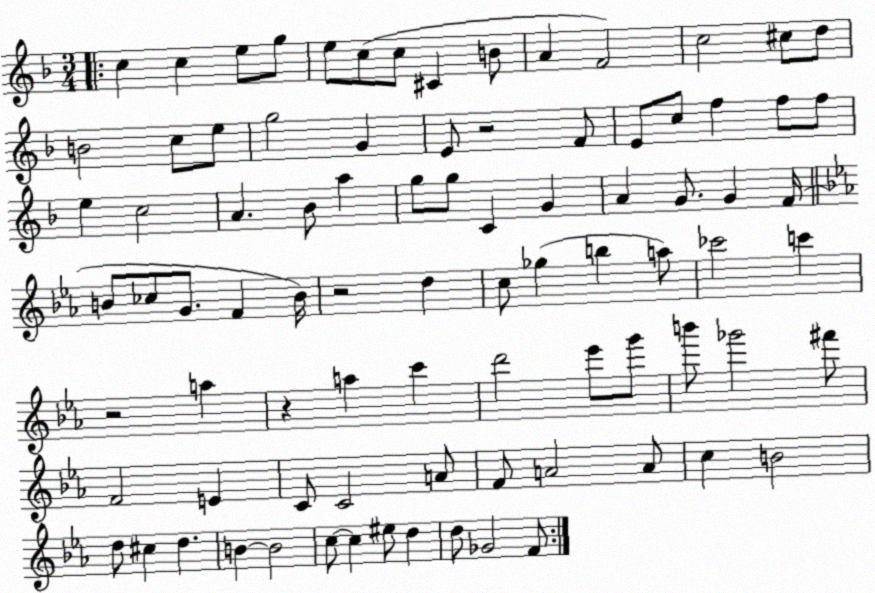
X:1
T:
M:3/4
L:1/8
K:F
|: c2 c2 e g | e (c c ^C2 =B | A2 F4) | c4 ^c d |
=B4 c e | g4 G2 | E z4 F | E c f2 f f |
e2 c4 | A3 B a2 | g g C2 G2 | A2 G3/2 G2 (F/2 ||
K:Eb
=B _c G3/2 F2 =B/2) | z4 d2 | c (_g2 =b2 =a) | _c'4 =c'2 |
z4 =a2 | z2 =a2 c'2 | d'4 e' g' | =b' _g'4 ^f' |
F4 =E2 | C C4 =A | F =A4 =A | c2 =B4 |
d ^c2 d3 | =B2- =B4 | c- c2 ^e d2 | d _G4 F :|